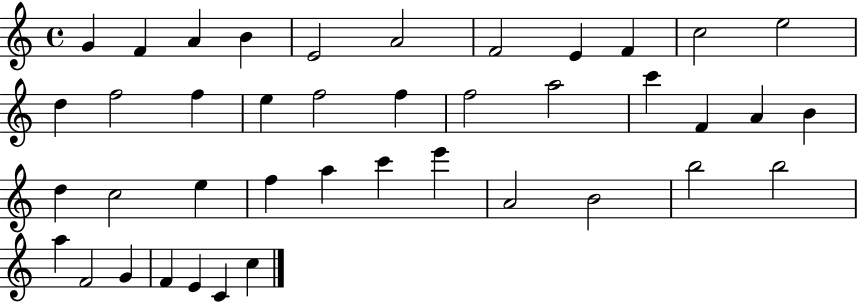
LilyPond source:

{
  \clef treble
  \time 4/4
  \defaultTimeSignature
  \key c \major
  g'4 f'4 a'4 b'4 | e'2 a'2 | f'2 e'4 f'4 | c''2 e''2 | \break d''4 f''2 f''4 | e''4 f''2 f''4 | f''2 a''2 | c'''4 f'4 a'4 b'4 | \break d''4 c''2 e''4 | f''4 a''4 c'''4 e'''4 | a'2 b'2 | b''2 b''2 | \break a''4 f'2 g'4 | f'4 e'4 c'4 c''4 | \bar "|."
}